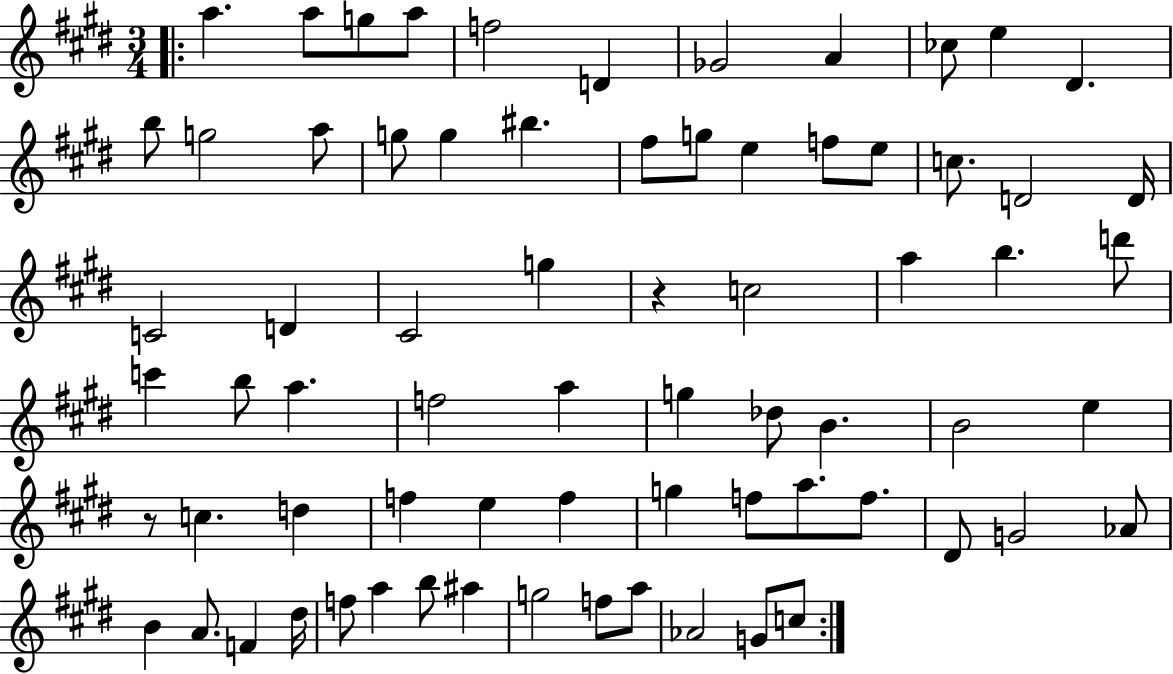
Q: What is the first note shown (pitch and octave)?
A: A5